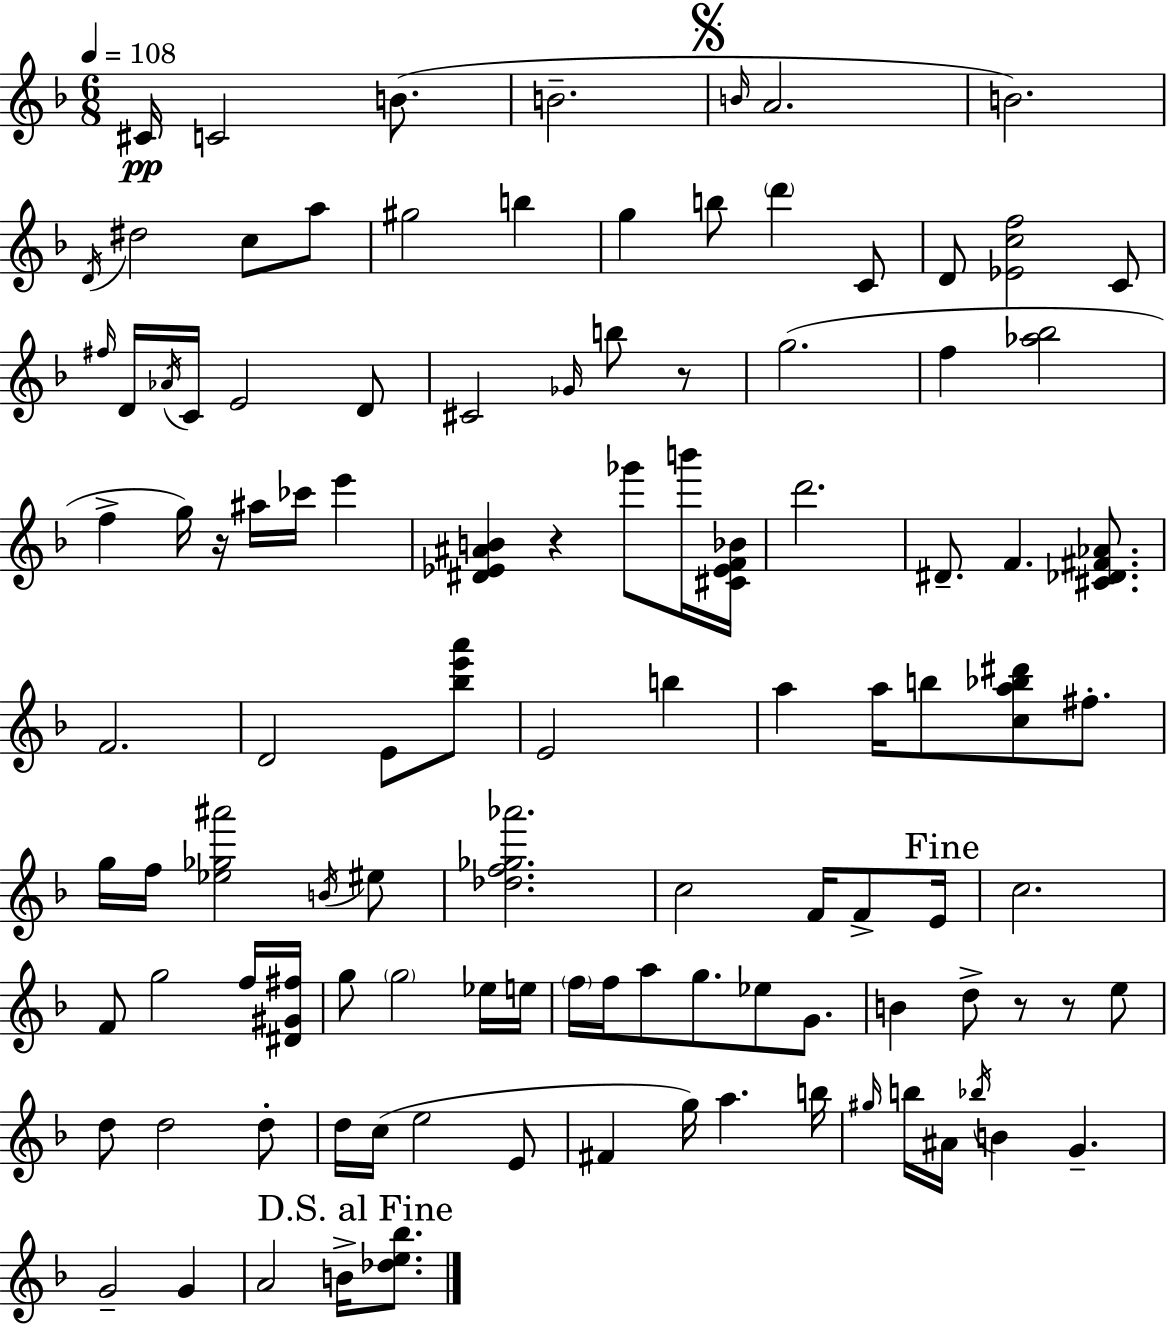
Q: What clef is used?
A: treble